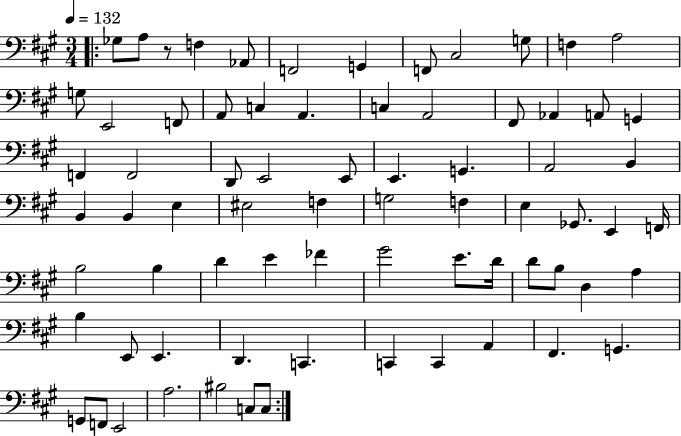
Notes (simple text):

Gb3/e A3/e R/e F3/q Ab2/e F2/h G2/q F2/e C#3/h G3/e F3/q A3/h G3/e E2/h F2/e A2/e C3/q A2/q. C3/q A2/h F#2/e Ab2/q A2/e G2/q F2/q F2/h D2/e E2/h E2/e E2/q. G2/q. A2/h B2/q B2/q B2/q E3/q E#3/h F3/q G3/h F3/q E3/q Gb2/e. E2/q F2/s B3/h B3/q D4/q E4/q Fb4/q G#4/h E4/e. D4/s D4/e B3/e D3/q A3/q B3/q E2/e E2/q. D2/q. C2/q. C2/q C2/q A2/q F#2/q. G2/q. G2/e F2/e E2/h A3/h. B#3/h C3/e C3/e